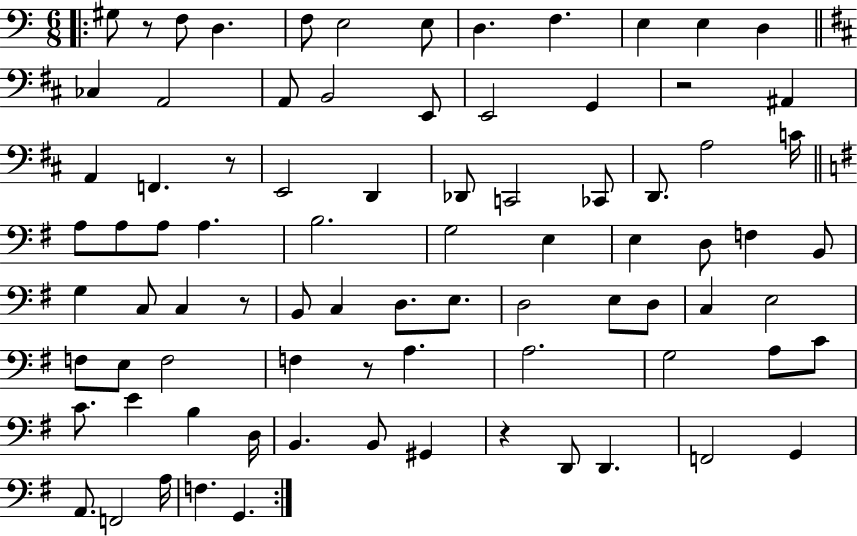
{
  \clef bass
  \numericTimeSignature
  \time 6/8
  \key c \major
  \repeat volta 2 { \bar ".|:" gis8 r8 f8 d4. | f8 e2 e8 | d4. f4. | e4 e4 d4 | \break \bar "||" \break \key d \major ces4 a,2 | a,8 b,2 e,8 | e,2 g,4 | r2 ais,4 | \break a,4 f,4. r8 | e,2 d,4 | des,8 c,2 ces,8 | d,8. a2 c'16 | \break \bar "||" \break \key e \minor a8 a8 a8 a4. | b2. | g2 e4 | e4 d8 f4 b,8 | \break g4 c8 c4 r8 | b,8 c4 d8. e8. | d2 e8 d8 | c4 e2 | \break f8 e8 f2 | f4 r8 a4. | a2. | g2 a8 c'8 | \break c'8. e'4 b4 d16 | b,4. b,8 gis,4 | r4 d,8 d,4. | f,2 g,4 | \break a,8. f,2 a16 | f4. g,4. | }
}